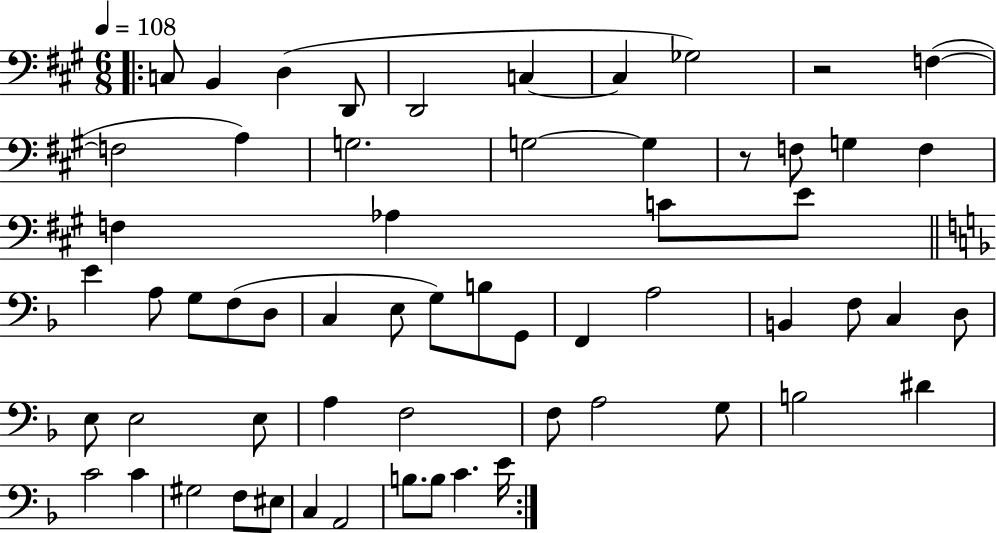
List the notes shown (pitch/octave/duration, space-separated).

C3/e B2/q D3/q D2/e D2/h C3/q C3/q Gb3/h R/h F3/q F3/h A3/q G3/h. G3/h G3/q R/e F3/e G3/q F3/q F3/q Ab3/q C4/e E4/e E4/q A3/e G3/e F3/e D3/e C3/q E3/e G3/e B3/e G2/e F2/q A3/h B2/q F3/e C3/q D3/e E3/e E3/h E3/e A3/q F3/h F3/e A3/h G3/e B3/h D#4/q C4/h C4/q G#3/h F3/e E#3/e C3/q A2/h B3/e. B3/e C4/q. E4/s